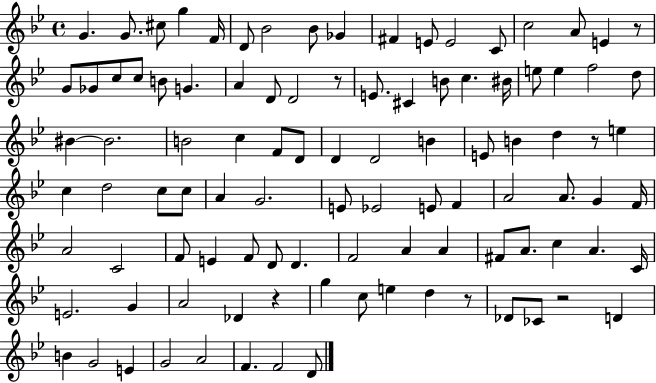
G4/q. G4/e. C#5/e G5/q F4/s D4/e Bb4/h Bb4/e Gb4/q F#4/q E4/e E4/h C4/e C5/h A4/e E4/q R/e G4/e Gb4/e C5/e C5/e B4/e G4/q. A4/q D4/e D4/h R/e E4/e. C#4/q B4/e C5/q. B#4/s E5/e E5/q F5/h D5/e B#4/q B#4/h. B4/h C5/q F4/e D4/e D4/q D4/h B4/q E4/e B4/q D5/q R/e E5/q C5/q D5/h C5/e C5/e A4/q G4/h. E4/e Eb4/h E4/e F4/q A4/h A4/e. G4/q F4/s A4/h C4/h F4/e E4/q F4/e D4/e D4/q. F4/h A4/q A4/q F#4/e A4/e. C5/q A4/q. C4/s E4/h. G4/q A4/h Db4/q R/q G5/q C5/e E5/q D5/q R/e Db4/e Cb4/e R/h D4/q B4/q G4/h E4/q G4/h A4/h F4/q. F4/h D4/e